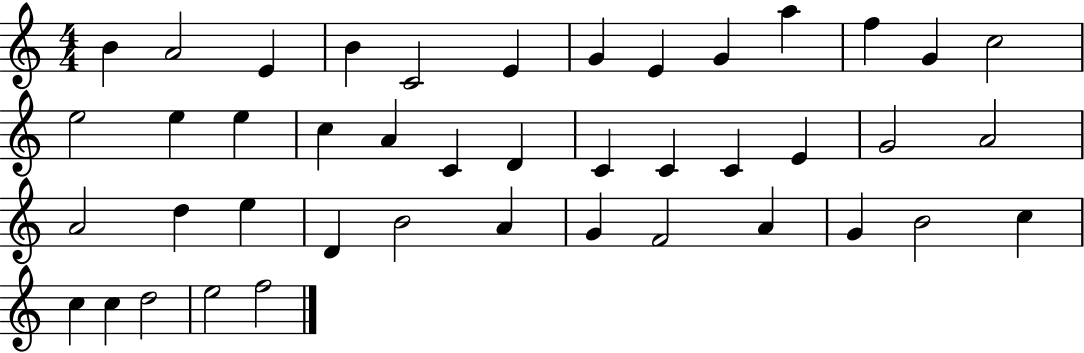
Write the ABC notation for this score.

X:1
T:
M:4/4
L:1/8
K:C
B2 A4 E2 | B2 C4 E2 | G2 E2 G2 a2 | f2 G2 c4 |
e4 e2 e2 | c2 A2 C2 D2 | C2 C2 C2 E2 | G4 A4 |
A4 d2 e2 | D2 B4 A2 | G2 F4 A2 | G2 B4 c2 |
c2 c2 d4 | e4 f4 |]